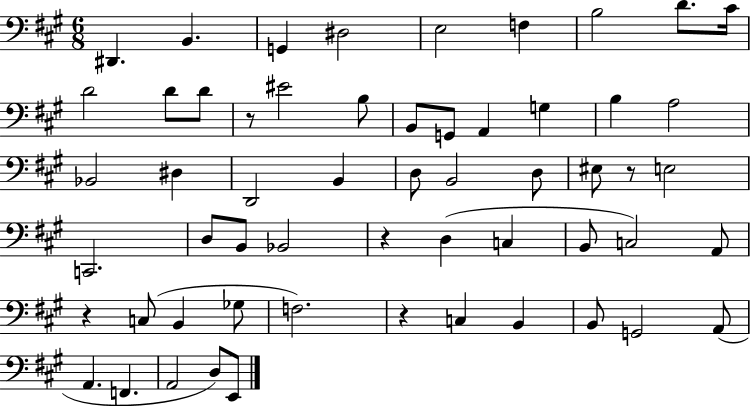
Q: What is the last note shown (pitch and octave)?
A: E2